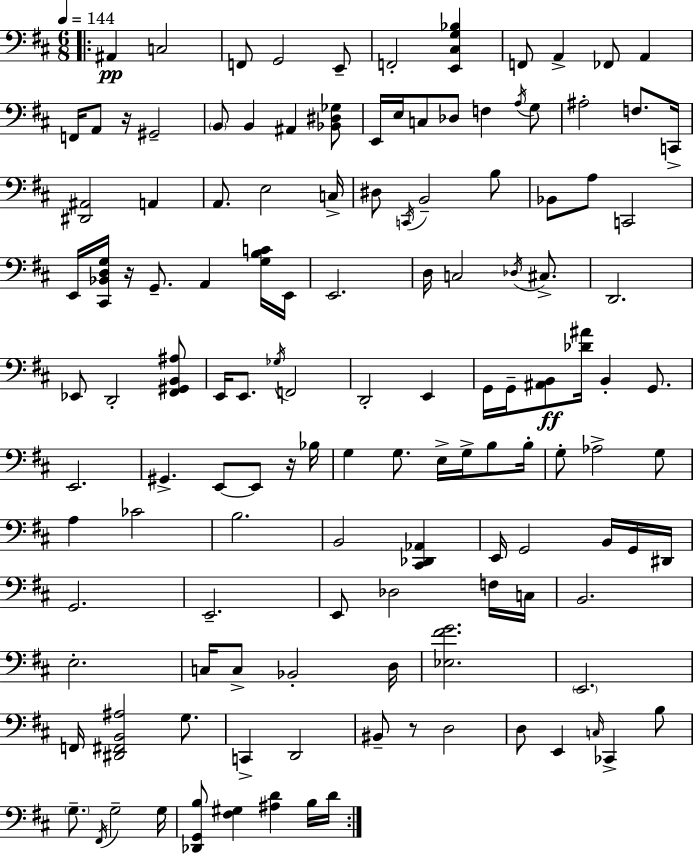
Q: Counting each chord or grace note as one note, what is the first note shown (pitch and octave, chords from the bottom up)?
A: A#2